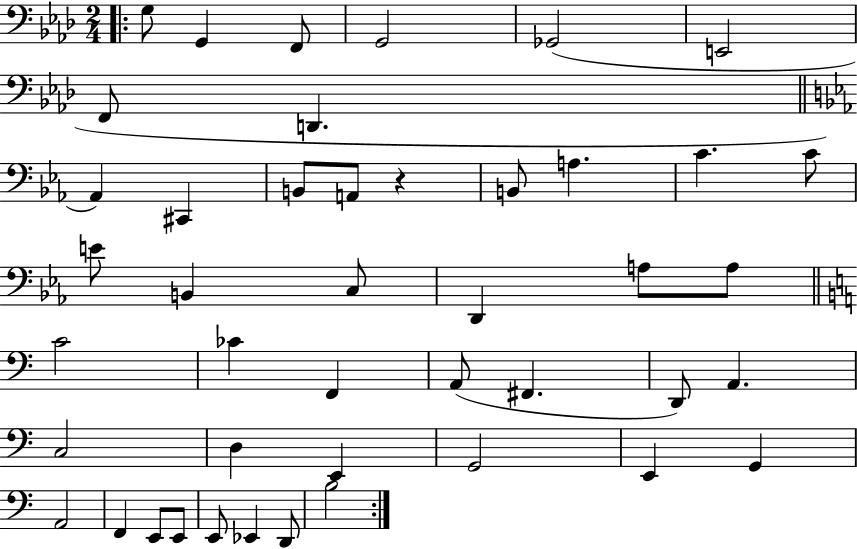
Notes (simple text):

G3/e G2/q F2/e G2/h Gb2/h E2/h F2/e D2/q. Ab2/q C#2/q B2/e A2/e R/q B2/e A3/q. C4/q. C4/e E4/e B2/q C3/e D2/q A3/e A3/e C4/h Cb4/q F2/q A2/e F#2/q. D2/e A2/q. C3/h D3/q E2/q G2/h E2/q G2/q A2/h F2/q E2/e E2/e E2/e Eb2/q D2/e B3/h